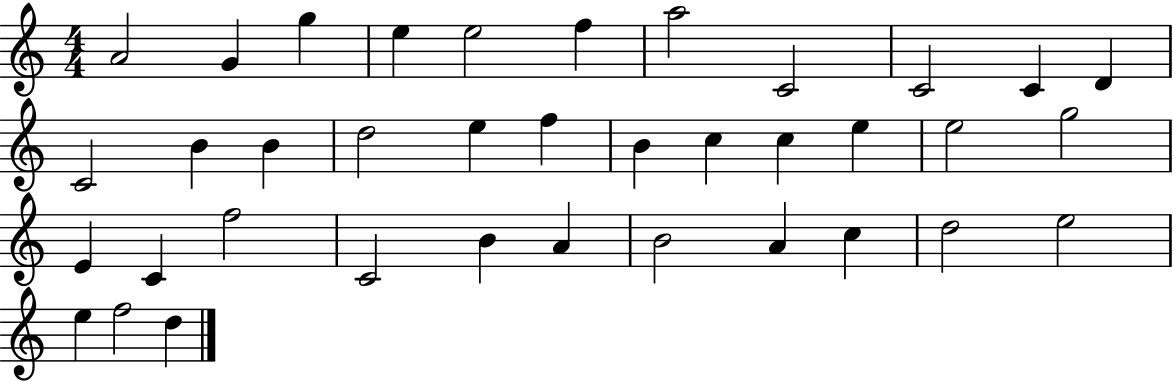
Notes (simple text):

A4/h G4/q G5/q E5/q E5/h F5/q A5/h C4/h C4/h C4/q D4/q C4/h B4/q B4/q D5/h E5/q F5/q B4/q C5/q C5/q E5/q E5/h G5/h E4/q C4/q F5/h C4/h B4/q A4/q B4/h A4/q C5/q D5/h E5/h E5/q F5/h D5/q